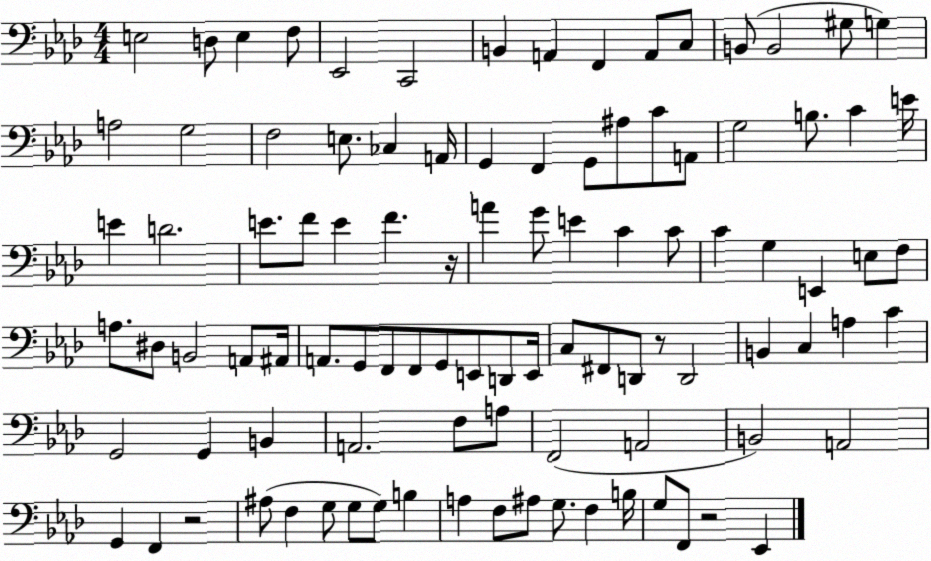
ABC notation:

X:1
T:
M:4/4
L:1/8
K:Ab clef=bass
=E,4 =D, =E,2 F, | E,,4 C,,4 | =B,,2 =A,,2 F,,2 =A,, C, | (=B,, =B,,4 ^G, =G,2) |
=A,4 G,4 | F,4 =E,3/2 _C,2 =A,,/2 | G,,2 F,,2 G,, ^A, C =A,, | G,4 =B,3/2 C2 =E/2 |
=E2 =D6 | =E3/2 F =E2 F3 z/2 | =A2 G =E2 C2 C | C2 G,2 =E,,2 =E, F, |
=A,3/2 ^D, =B,,4 =A,, ^A,,/2 | =A,,3/2 G,, F,, F,, G,, =E,, =D,, =E,,/2 | C, ^F,, =D,, z =D,,4 | =B,,2 C,2 =A,2 C2 |
G,,4 G,,2 =B,,2 | =A,,6 F, =A, | (F,,4 =A,,4 | =B,,4) =A,,4 |
G,,2 F,,2 z4 | (^A, F,2 G, G, G,) =B,2 | =A,2 F, ^A, G,3/2 F,2 =B,/2 | G, F,, z4 E,,2 |]